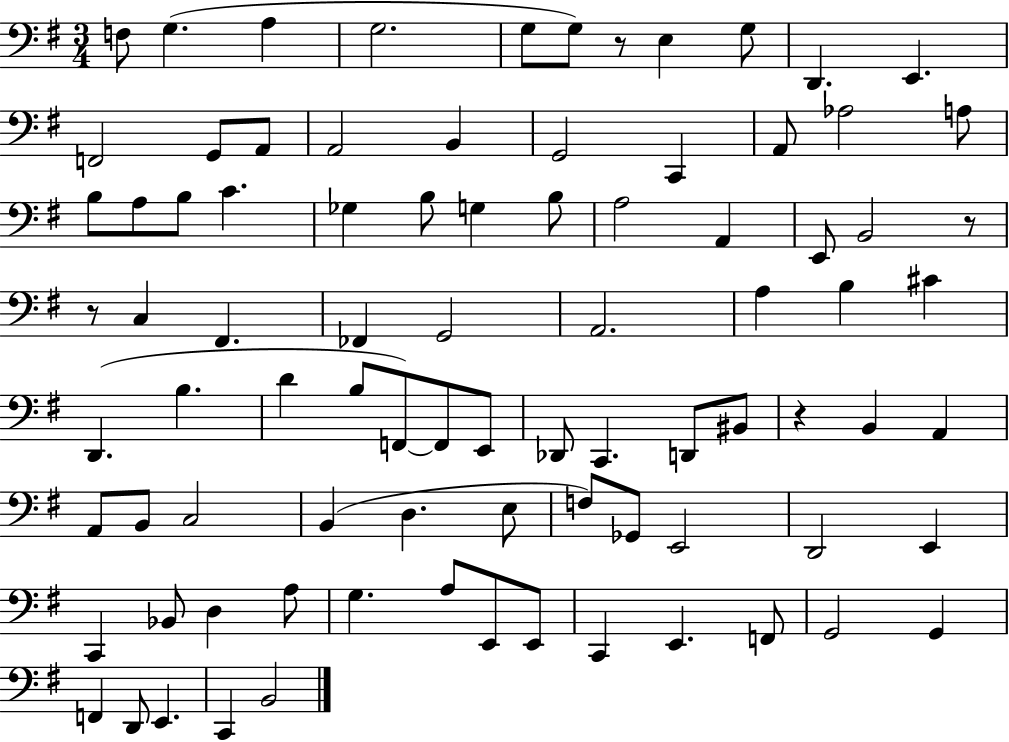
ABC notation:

X:1
T:
M:3/4
L:1/8
K:G clef=bass
=F, (G,3 A,2 | G,6 | G, G,) z E,2 G, | D,,3 E,,3 |
=F,,4 G,, A,, | A,,4 B,,2 | G,,4 C,,2 | A,, _A,4 =A, |
B, A, B, C3 | _G,2 B, =G,2 B, | A,4 A,,2 | E,, B,,4 z |
z C,2 F,,3 | _F,,2 G,,4 | A,,6 | A,2 B,2 ^C2 |
(D,,3 B,3 | D2 B, =F,,-) =F,, E,, | _D,, C,,3 =D,, ^B,, | z2 B,,2 A,,2 |
A,, B,, C,4 | (B,,2 D,3 E, | =F,) _G,, E,,4 | D,,4 E,,2 |
C,,2 _B,, D,2 A, | G,3 A, E,, E,, | C,,2 E,,3 =F,, | G,,4 G,,2 |
=F,,2 D,, E,,3 | C,,2 B,,4 |]